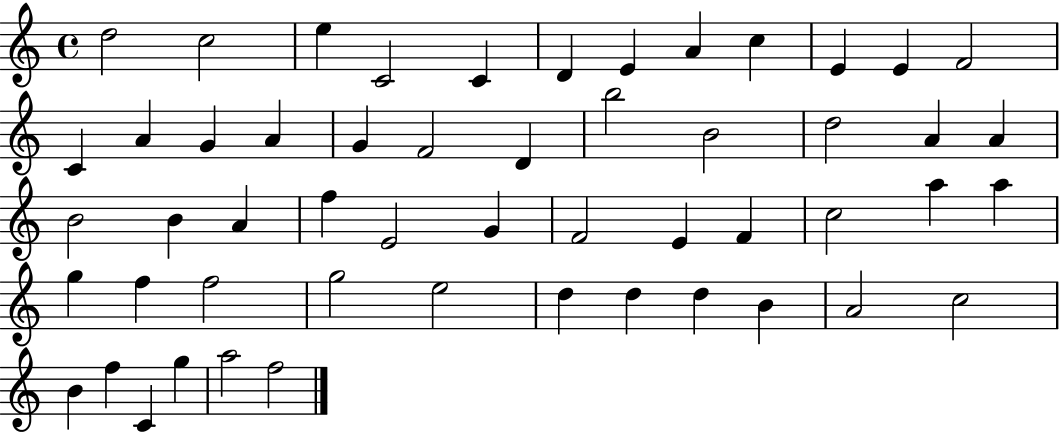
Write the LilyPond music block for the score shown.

{
  \clef treble
  \time 4/4
  \defaultTimeSignature
  \key c \major
  d''2 c''2 | e''4 c'2 c'4 | d'4 e'4 a'4 c''4 | e'4 e'4 f'2 | \break c'4 a'4 g'4 a'4 | g'4 f'2 d'4 | b''2 b'2 | d''2 a'4 a'4 | \break b'2 b'4 a'4 | f''4 e'2 g'4 | f'2 e'4 f'4 | c''2 a''4 a''4 | \break g''4 f''4 f''2 | g''2 e''2 | d''4 d''4 d''4 b'4 | a'2 c''2 | \break b'4 f''4 c'4 g''4 | a''2 f''2 | \bar "|."
}